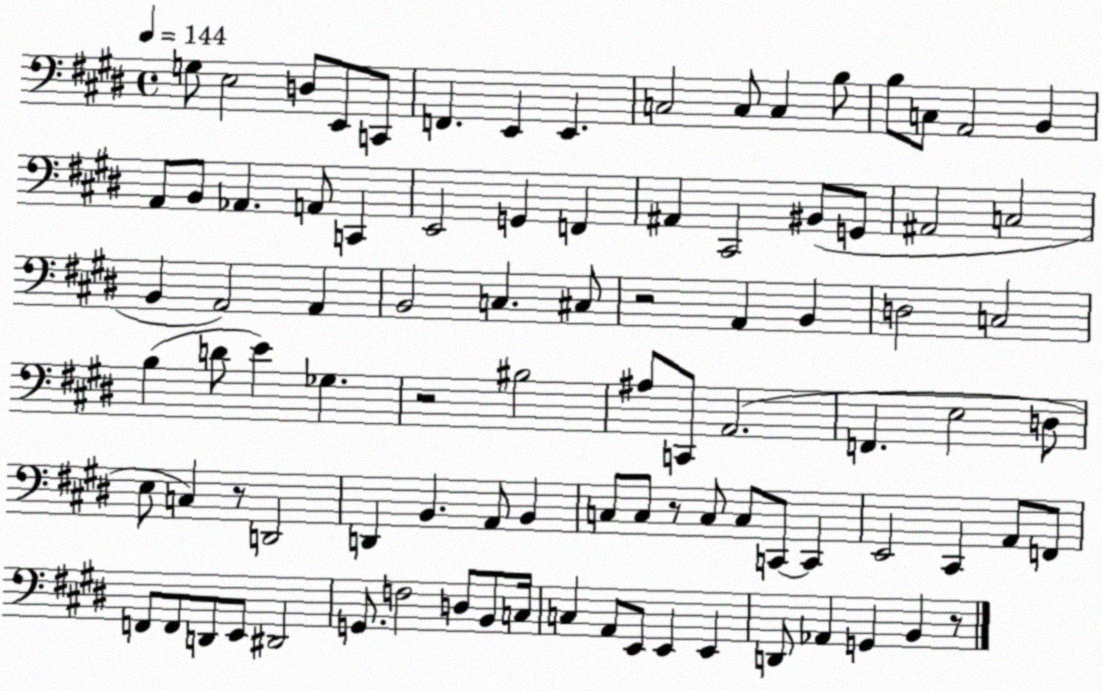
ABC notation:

X:1
T:
M:C
L:1/8
Q:1/4=144
K:E clef=bass
=G, E,4 =D, E,, =C,, | =F,,3 E,,2 E,,3 | =C,4 =C, =C,2 B, | B, =C, A,,4 B,,2 |
A,, B,, _A,,3 =A,, =C,,2 | E,,4 =G,,2 =F,,2 | ^A,,2 C,,4 (^B,, =G,, | ^A,,4 =C,4 |
B,,2 A,,4) A,,2 | B,,4 =C,3 ^C, | z4 A,,2 B,,2 | =D,4 =C,4 |
(B,2 =D E2) _G,3 | z4 ^B,4 | ^A, =C,, (=A,,6 | =F,,3 E,4 =D, |
E, =C,2) z =D,,4 | =D,,2 B,,3 A,, B,,2 | =C, =C, z =C, =C, =C,,- =C,,2 | E,,4 C,,2 A,, =F,, |
=F,, =F,, =D,, E,, ^D,,4 | =G,,3/2 =F,4 =D, B,, =C,/2 | =C,2 A,, E,, E,,2 E,,2 | =D,, _A,,2 =G,,2 B,,2 z |]